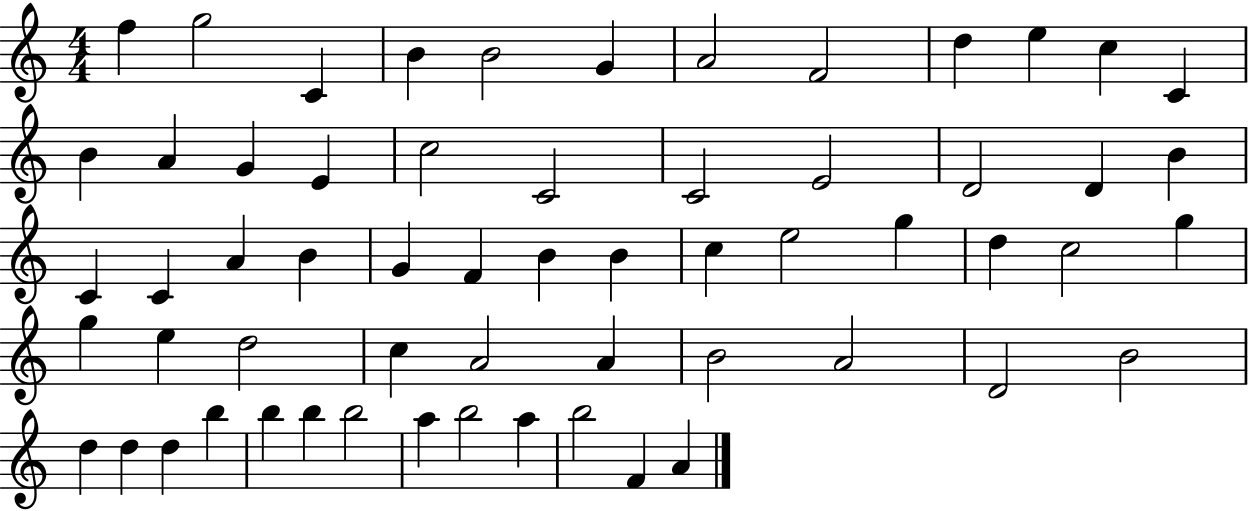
F5/q G5/h C4/q B4/q B4/h G4/q A4/h F4/h D5/q E5/q C5/q C4/q B4/q A4/q G4/q E4/q C5/h C4/h C4/h E4/h D4/h D4/q B4/q C4/q C4/q A4/q B4/q G4/q F4/q B4/q B4/q C5/q E5/h G5/q D5/q C5/h G5/q G5/q E5/q D5/h C5/q A4/h A4/q B4/h A4/h D4/h B4/h D5/q D5/q D5/q B5/q B5/q B5/q B5/h A5/q B5/h A5/q B5/h F4/q A4/q